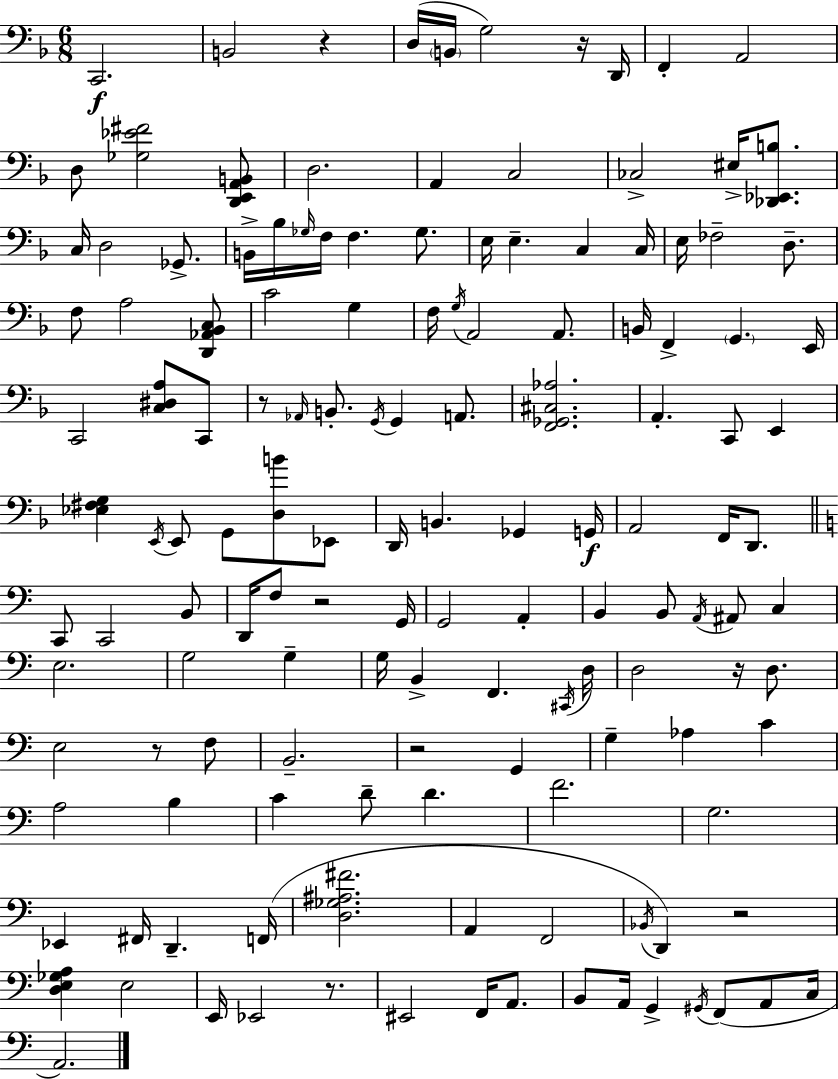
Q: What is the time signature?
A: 6/8